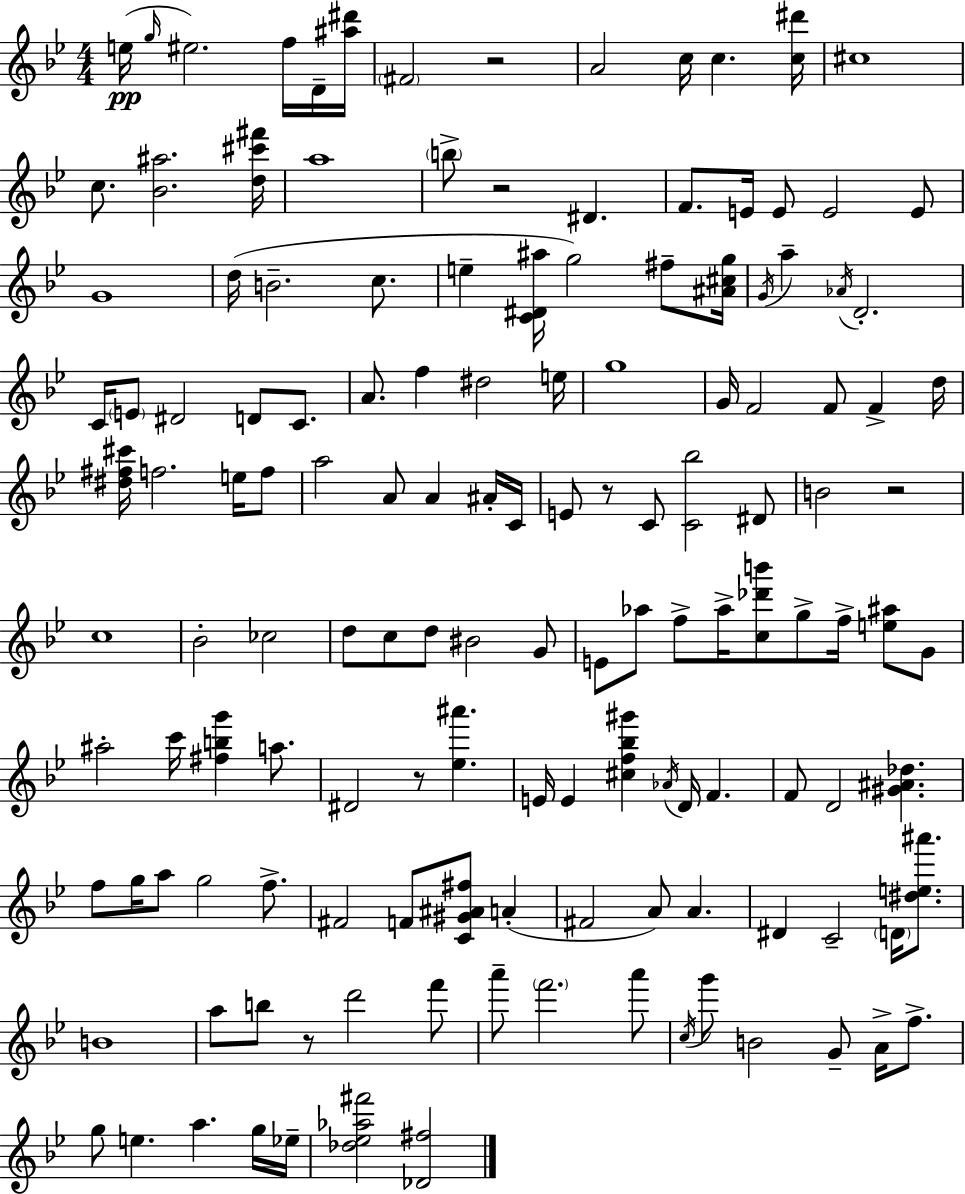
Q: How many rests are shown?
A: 6